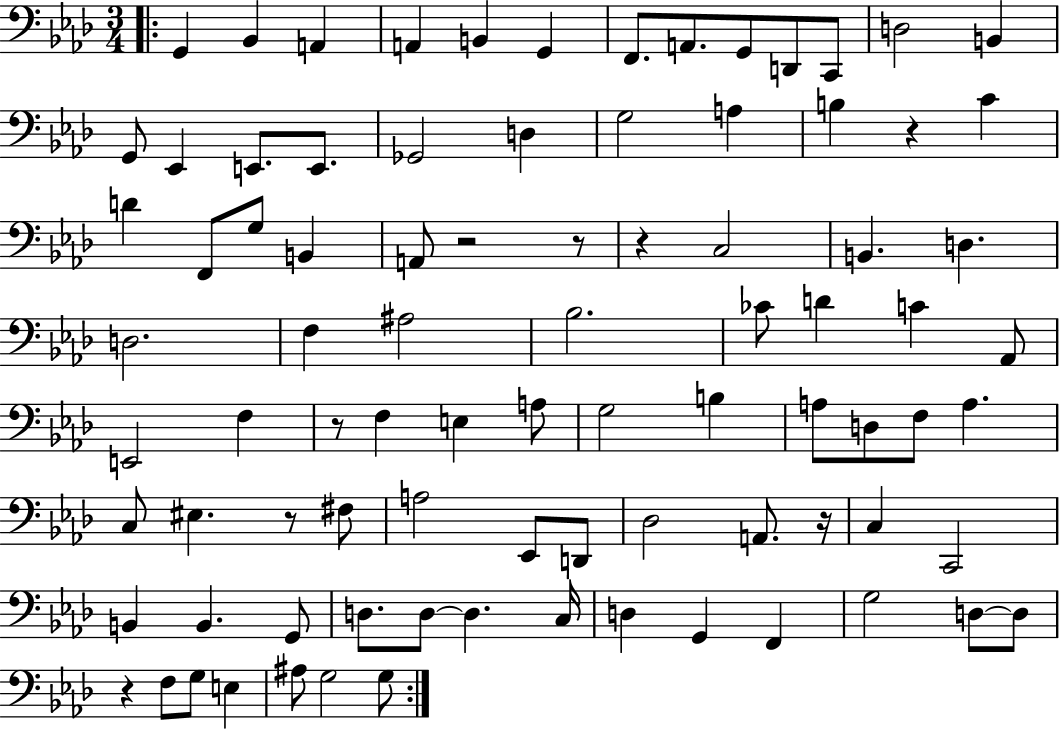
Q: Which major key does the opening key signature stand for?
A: Ab major